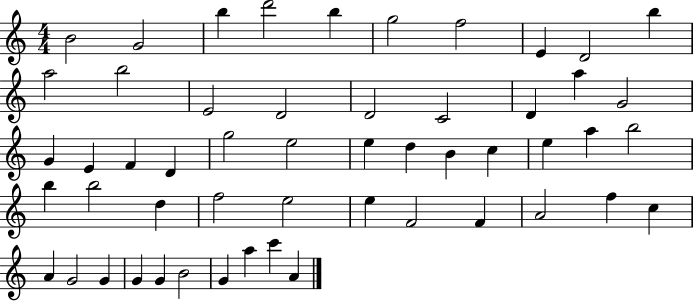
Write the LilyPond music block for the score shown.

{
  \clef treble
  \numericTimeSignature
  \time 4/4
  \key c \major
  b'2 g'2 | b''4 d'''2 b''4 | g''2 f''2 | e'4 d'2 b''4 | \break a''2 b''2 | e'2 d'2 | d'2 c'2 | d'4 a''4 g'2 | \break g'4 e'4 f'4 d'4 | g''2 e''2 | e''4 d''4 b'4 c''4 | e''4 a''4 b''2 | \break b''4 b''2 d''4 | f''2 e''2 | e''4 f'2 f'4 | a'2 f''4 c''4 | \break a'4 g'2 g'4 | g'4 g'4 b'2 | g'4 a''4 c'''4 a'4 | \bar "|."
}